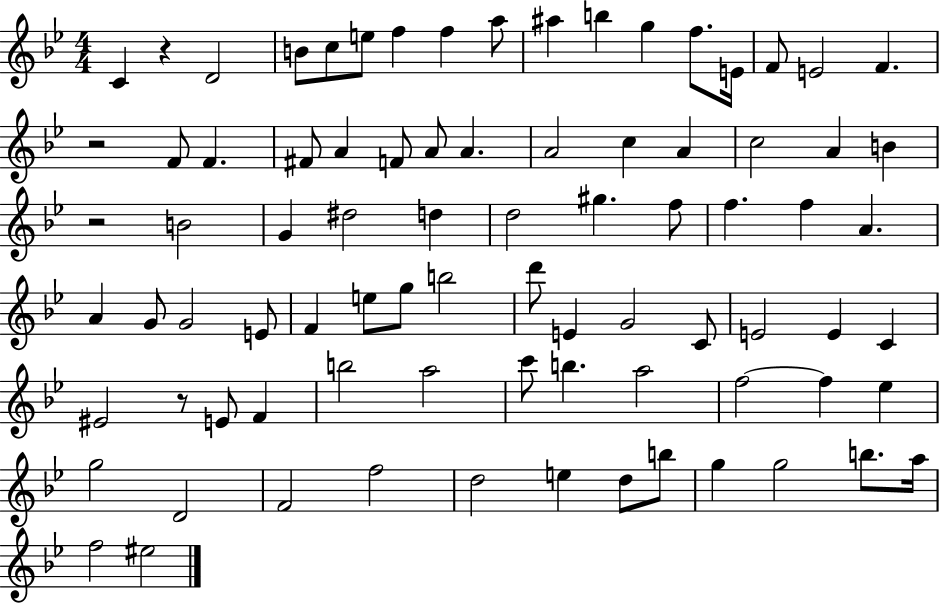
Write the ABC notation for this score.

X:1
T:
M:4/4
L:1/8
K:Bb
C2 z2 D4 | =B c =e f2 f2 a | ^a2 =b2 g2 f3/2 =E/2 | F =E4 F3 |
z4 F F3 | ^F A2 =F A A3 | A4 c2 A2 | c4 A2 =B2 |
z4 =B4 | G2 ^d4 =d2 | d4 ^g3 f | f3 f2 A3 |
A2 G G4 =E | F2 =e g =b4 | d' =E2 G4 C | =E4 =E2 C2 |
^E4 z =E F2 | =b4 a4 | c' =b3 a4 | f4- f2 e2 |
g4 D4 | F4 f4 | d4 =e2 d =b | g2 g4 =b3/2 a/2 |
f4 ^e4 |]